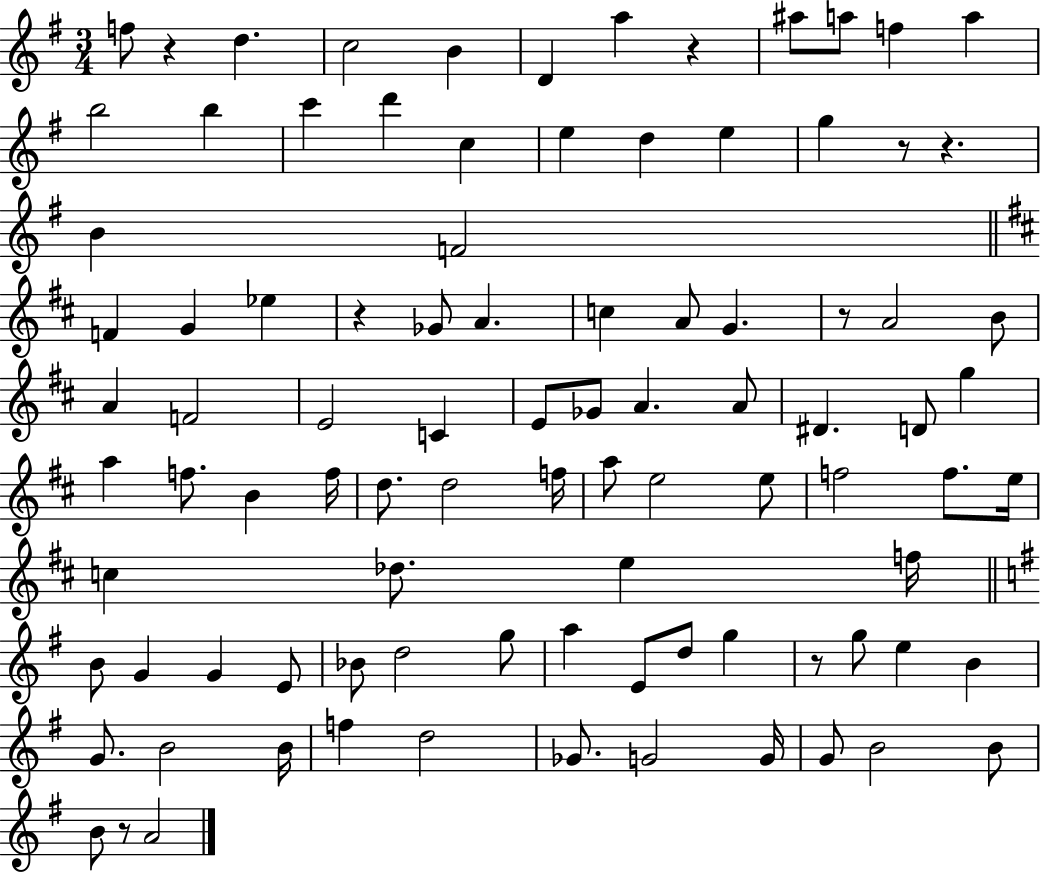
F5/e R/q D5/q. C5/h B4/q D4/q A5/q R/q A#5/e A5/e F5/q A5/q B5/h B5/q C6/q D6/q C5/q E5/q D5/q E5/q G5/q R/e R/q. B4/q F4/h F4/q G4/q Eb5/q R/q Gb4/e A4/q. C5/q A4/e G4/q. R/e A4/h B4/e A4/q F4/h E4/h C4/q E4/e Gb4/e A4/q. A4/e D#4/q. D4/e G5/q A5/q F5/e. B4/q F5/s D5/e. D5/h F5/s A5/e E5/h E5/e F5/h F5/e. E5/s C5/q Db5/e. E5/q F5/s B4/e G4/q G4/q E4/e Bb4/e D5/h G5/e A5/q E4/e D5/e G5/q R/e G5/e E5/q B4/q G4/e. B4/h B4/s F5/q D5/h Gb4/e. G4/h G4/s G4/e B4/h B4/e B4/e R/e A4/h